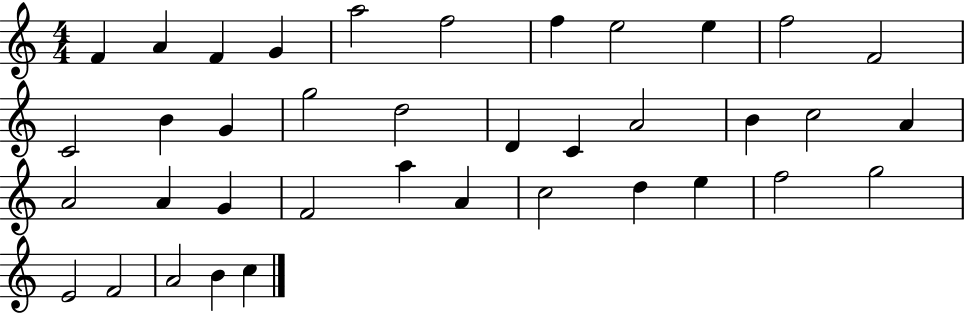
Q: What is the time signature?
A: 4/4